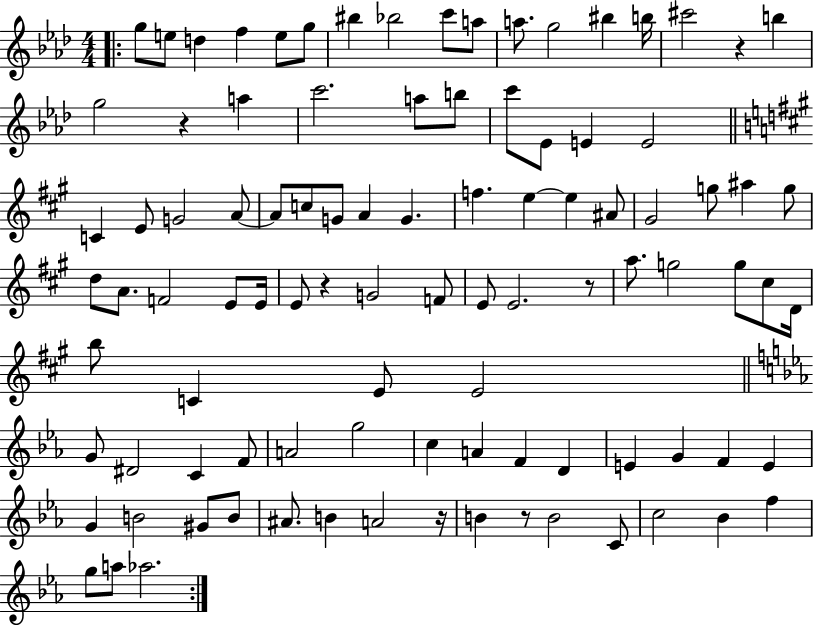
X:1
T:
M:4/4
L:1/8
K:Ab
|: g =e =d2 f2 =e g | ^b2 _b4 c' =a | =a3/2 g4 ^b2 =b/2 | ^c'4 z2 =b2 |
g4 z2 =a2 | c'6 =a =b | c' E =E2 =E4 ||
K:A
=C2 E =G4 A- | A =c =G A2 =G3 | =f3 e2- e2 ^A | G4 =g ^a2 =g |
d A3/2 =F4 E E/2 | E z2 =G4 =F | E E6 z | a3/2 =g4 =g c D/2 |
b =C2 E E4 ||
K:Eb
G ^D4 C2 F | =A4 g4 | c2 =A2 F2 D2 | =E2 G2 F2 =E2 |
G2 =B4 ^G =B | ^A3/2 =B2 =A4 z/2 | =B2 z =B4 C | c4 B2 f2 |
g =a _a6 :|